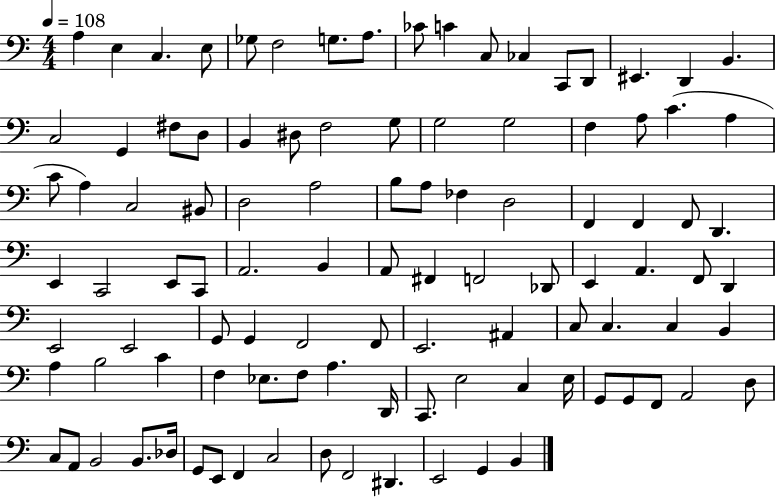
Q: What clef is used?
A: bass